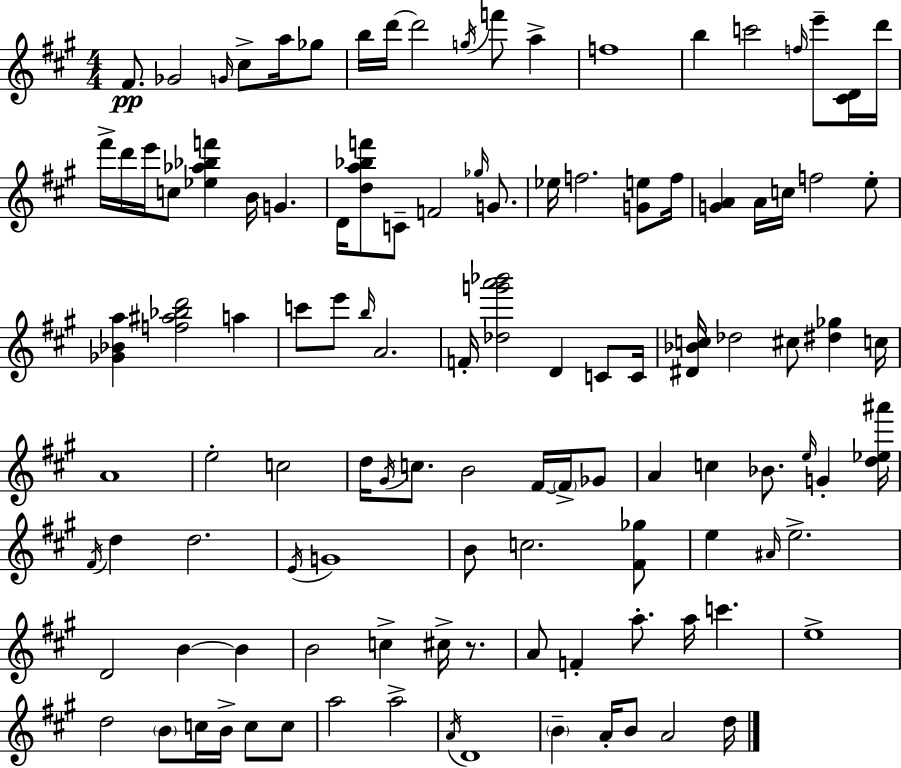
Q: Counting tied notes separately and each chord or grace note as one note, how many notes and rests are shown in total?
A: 113